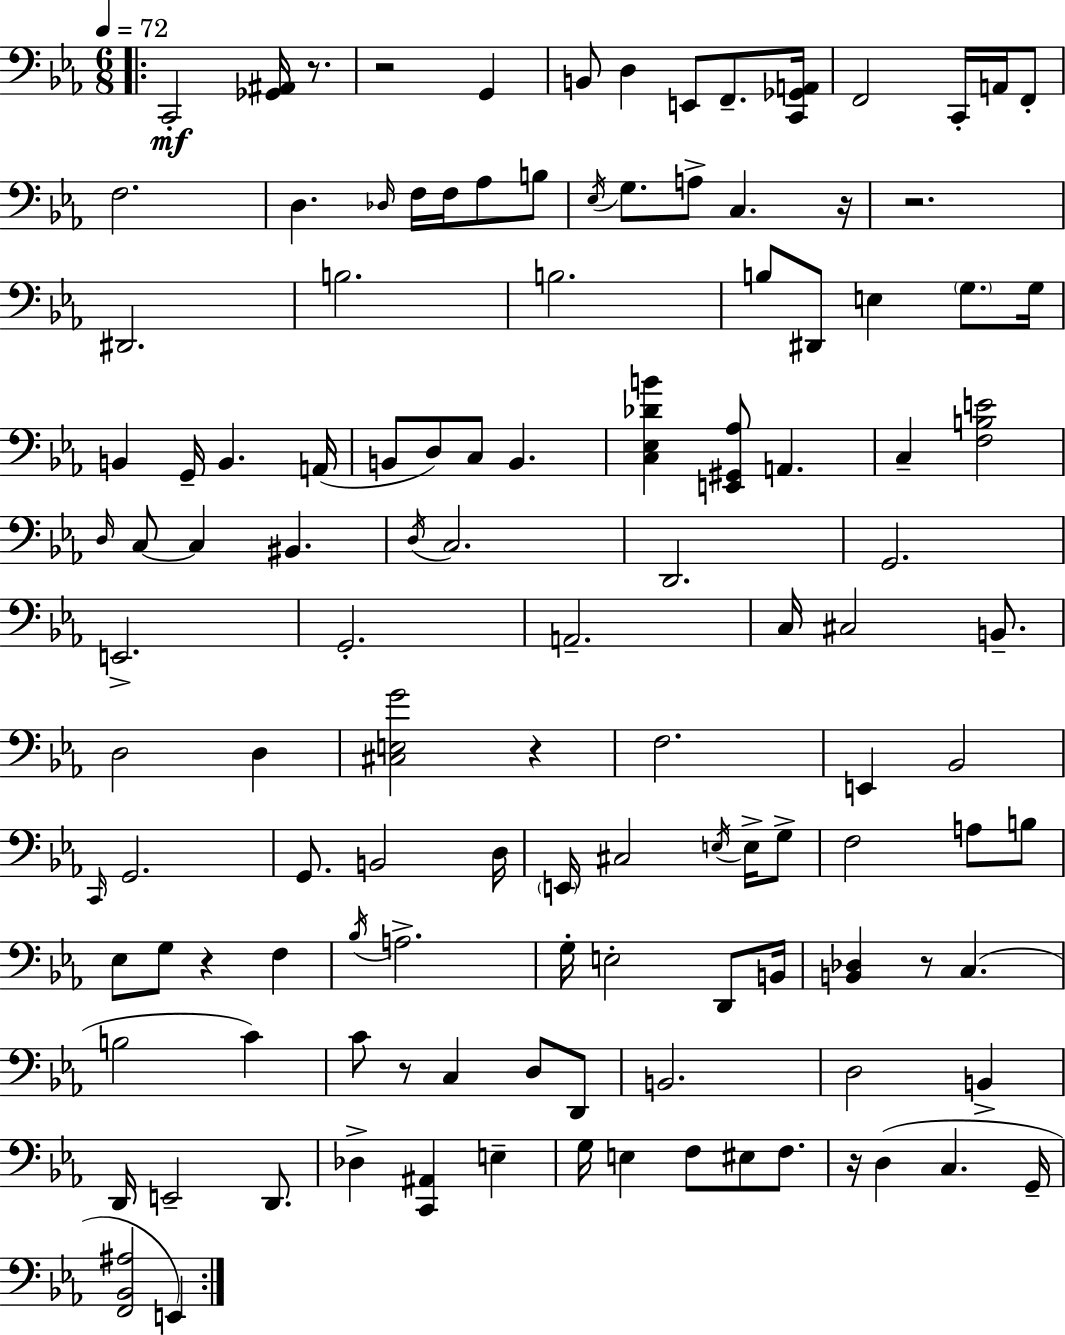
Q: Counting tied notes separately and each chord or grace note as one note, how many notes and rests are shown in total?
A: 122